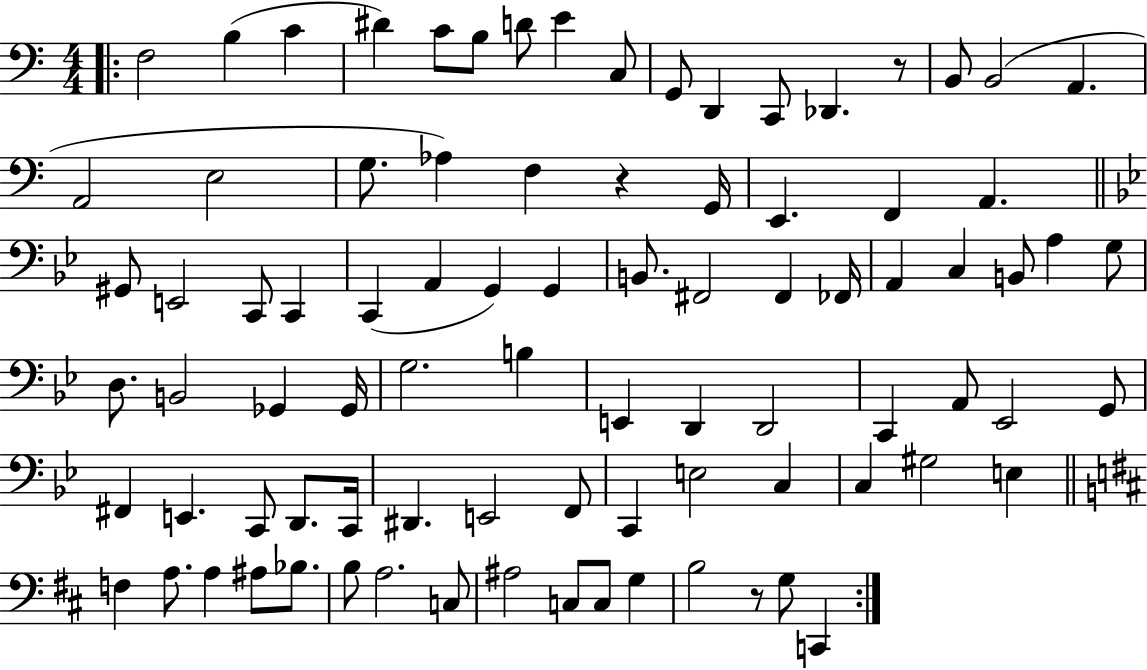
X:1
T:
M:4/4
L:1/8
K:C clef=bass
|: F,4 (B,2 C2 | ^D2) C B, =D E2 C, | G,, D,,2 C,, _D,,3 z | B,, (B,,4 A,,3 |
A,,4 E,4 | G,3/2 _A,2) F,2 z2 G,,/2 | E,,3 F,,2 A,,3 ||
K:Bb clef=bass
^G,, =E,,4 C,, C,,2 | (C,,2 A,,2 G,,2) G,,2 | =B,,3/2 ^F,,4 ^F,,2 _F,,/2 | A,,2 C,2 =B,, A,2 G, |
D,3/2 =B,,4 _G,,2 _G,,/2 | G,6 =B,2 | =E,,2 D,,2 D,,4 | C,,2 A,, E,,4 G,, |
^F,,2 =E,,3 C,, D,,3/2 C,,/2 | ^D,,3 =E,,4 F,, | C,,2 =E,4 C,2 | C,2 ^G,4 =E,2 ||
K:D clef=bass
=F,2 A,3/2 A,2 ^A, _B,3/2 | B, A,6 =C, | ^A,4 =C, =C, G,2 | B,4 z G, =C,,2 :|